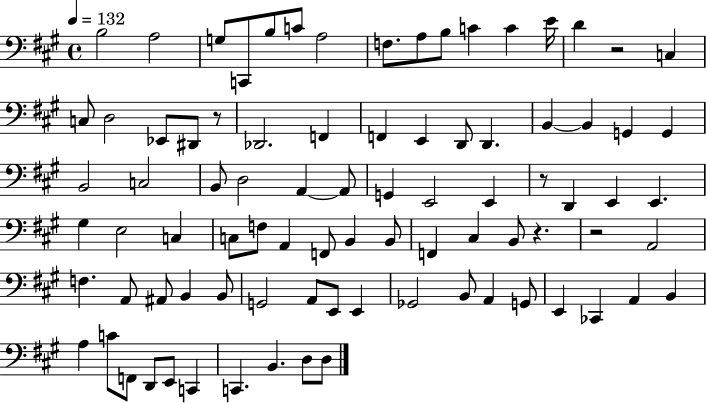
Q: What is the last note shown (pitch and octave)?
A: D3